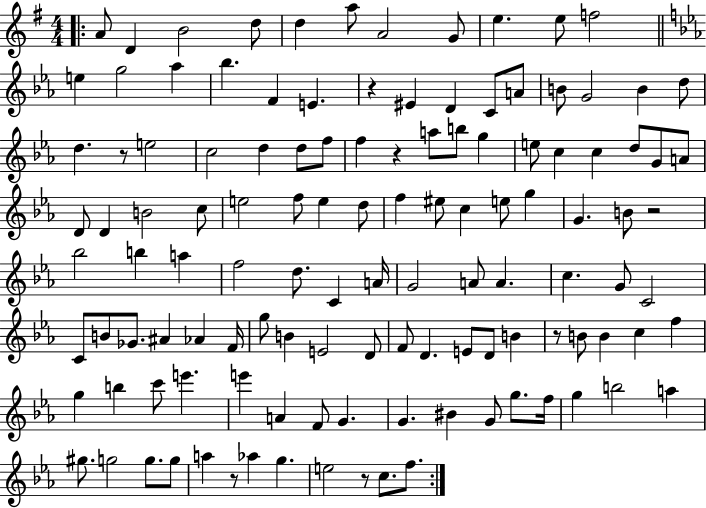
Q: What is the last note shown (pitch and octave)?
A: F5